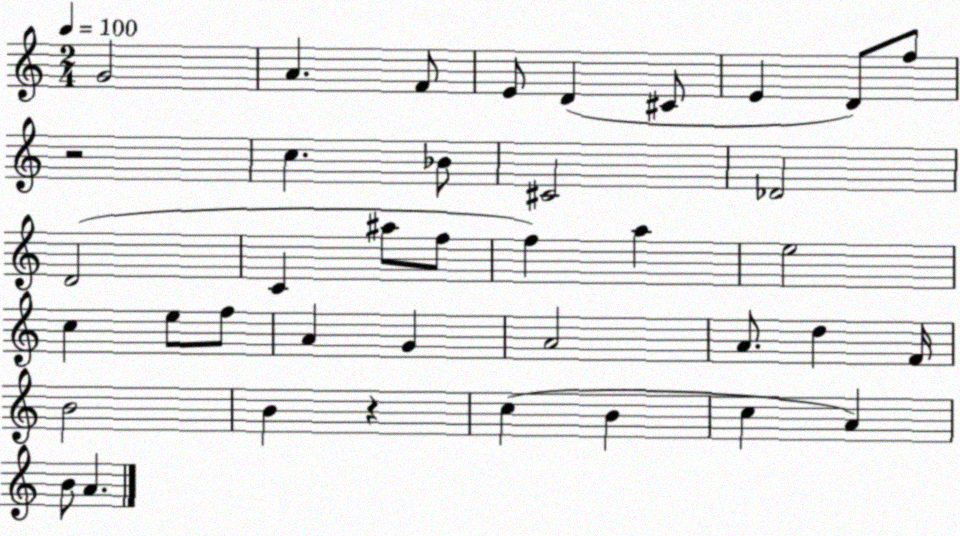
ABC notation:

X:1
T:
M:2/4
L:1/8
Q:1/4=100
K:C
G4 | A3 F | E (D2 ^C | E2 D) f |
z4 | c3 _B | ^C4 | _D4 |
(D4 | C2 ^a f | f2) a2 | e4 |
c2 e f | A2 G2 | A4 | A3/2 d2 F/2 |
B4 | B2 z2 | (c2 B2 | c2 A2) |
B A3 |]